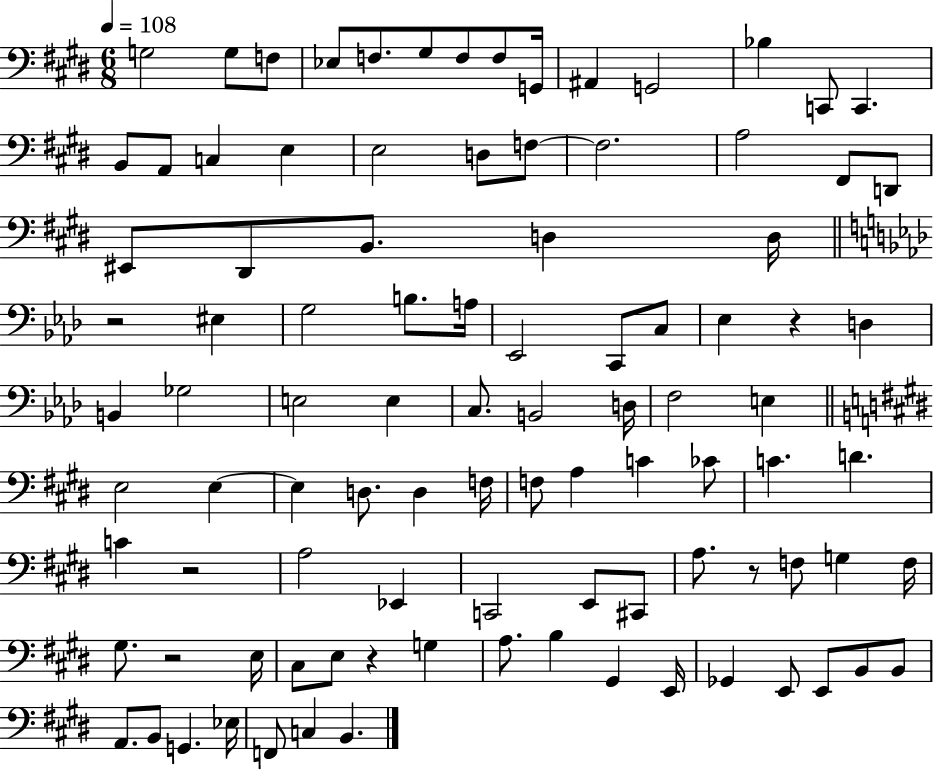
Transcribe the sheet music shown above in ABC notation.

X:1
T:
M:6/8
L:1/8
Q:1/4=108
K:E clef=bass
=G,4 =G, =F, | _E, =F,3/2 G, =F, =F, =G,,/2 | ^A,,2 =G,,4 | _B,2 =C,, =C,,3 |
B,, A,, =C,2 E,2 | E,4 =D, =F,- | =F,6 | A,4 F,, =D,, |
^E,, D,, B,,3/2 =D,2 =D,/2 ||
K:Ab clef=bass
z4 ^E,2 | G,4 =B,3/2 =A,/2 | E,,4 C,, C, | E,2 z2 =D,2 |
=B,,2 _G,4 | =E,4 =E,2 | C,3/2 =B,,4 =D,/2 | F,4 =E,2 ||
K:E clef=bass
E,4 E,2- | E,2 =D,3/2 =D,2 =F,/2 | =F, A,2 =C2 _C | =C3 =D3 |
=C2 z4 | A,4 _E,,2 | =C,,4 E,, ^C,, | A,3/2 z =F, =G,2 =F,/2 |
G,3/2 z4 E,/2 | C, E, z2 =G,2 | A,3/2 B,2 G,,2 E,,/2 | _G,,2 E,, E,, B,, B,, |
A,,3/2 B,, =G,,3 _E,/2 | =F,, =C,2 B,,3 |]